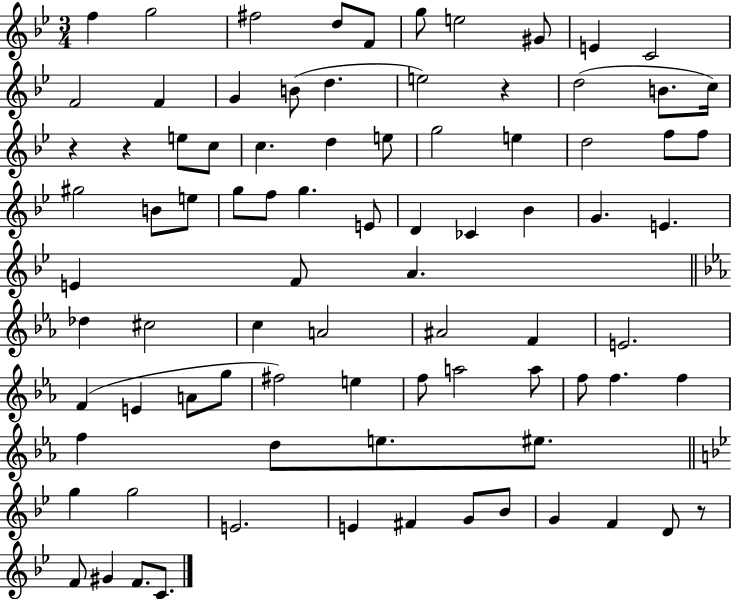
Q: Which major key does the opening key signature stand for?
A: Bb major